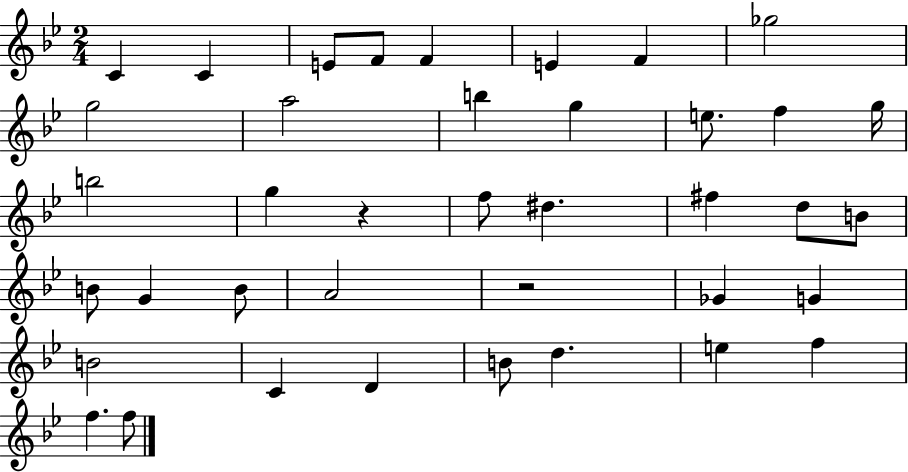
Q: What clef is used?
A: treble